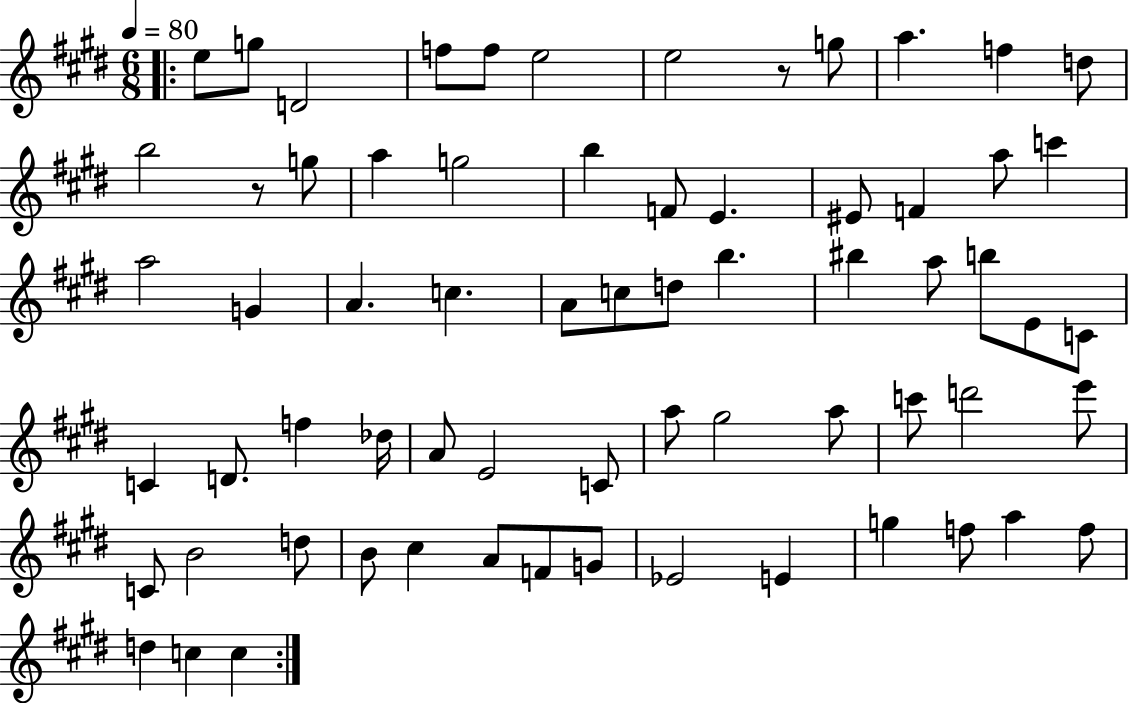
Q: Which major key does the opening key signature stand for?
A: E major